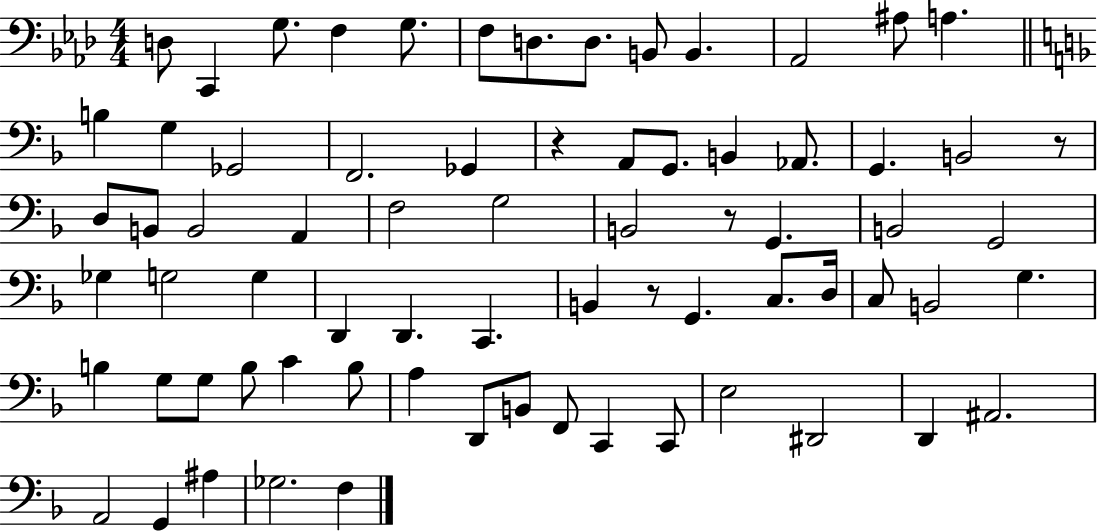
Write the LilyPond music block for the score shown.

{
  \clef bass
  \numericTimeSignature
  \time 4/4
  \key aes \major
  d8 c,4 g8. f4 g8. | f8 d8. d8. b,8 b,4. | aes,2 ais8 a4. | \bar "||" \break \key f \major b4 g4 ges,2 | f,2. ges,4 | r4 a,8 g,8. b,4 aes,8. | g,4. b,2 r8 | \break d8 b,8 b,2 a,4 | f2 g2 | b,2 r8 g,4. | b,2 g,2 | \break ges4 g2 g4 | d,4 d,4. c,4. | b,4 r8 g,4. c8. d16 | c8 b,2 g4. | \break b4 g8 g8 b8 c'4 b8 | a4 d,8 b,8 f,8 c,4 c,8 | e2 dis,2 | d,4 ais,2. | \break a,2 g,4 ais4 | ges2. f4 | \bar "|."
}